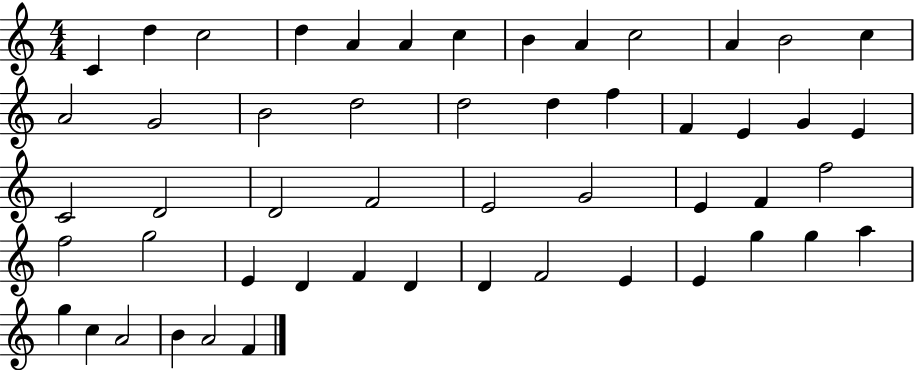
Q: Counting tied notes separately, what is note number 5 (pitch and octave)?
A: A4